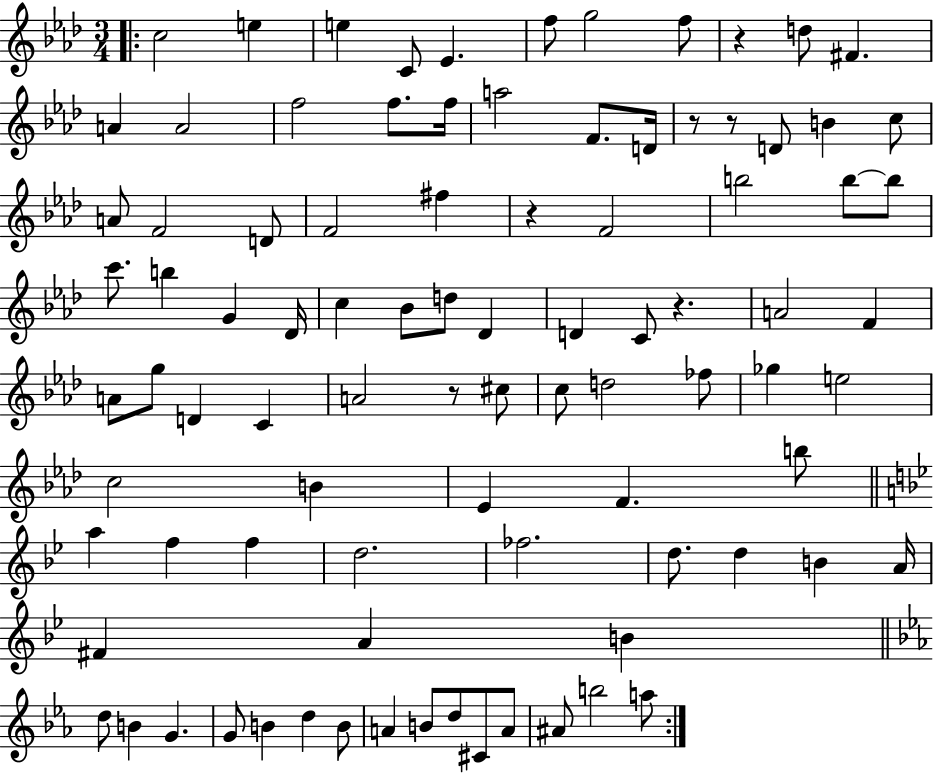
{
  \clef treble
  \numericTimeSignature
  \time 3/4
  \key aes \major
  \repeat volta 2 { \bar ".|:" c''2 e''4 | e''4 c'8 ees'4. | f''8 g''2 f''8 | r4 d''8 fis'4. | \break a'4 a'2 | f''2 f''8. f''16 | a''2 f'8. d'16 | r8 r8 d'8 b'4 c''8 | \break a'8 f'2 d'8 | f'2 fis''4 | r4 f'2 | b''2 b''8~ b''8 | \break c'''8. b''4 g'4 des'16 | c''4 bes'8 d''8 des'4 | d'4 c'8 r4. | a'2 f'4 | \break a'8 g''8 d'4 c'4 | a'2 r8 cis''8 | c''8 d''2 fes''8 | ges''4 e''2 | \break c''2 b'4 | ees'4 f'4. b''8 | \bar "||" \break \key bes \major a''4 f''4 f''4 | d''2. | fes''2. | d''8. d''4 b'4 a'16 | \break fis'4 a'4 b'4 | \bar "||" \break \key ees \major d''8 b'4 g'4. | g'8 b'4 d''4 b'8 | a'4 b'8 d''8 cis'8 a'8 | ais'8 b''2 a''8 | \break }
}